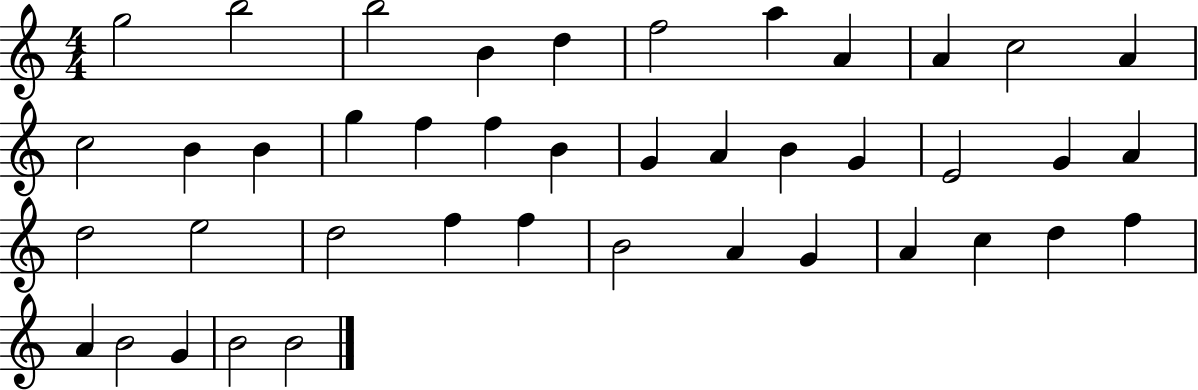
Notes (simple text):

G5/h B5/h B5/h B4/q D5/q F5/h A5/q A4/q A4/q C5/h A4/q C5/h B4/q B4/q G5/q F5/q F5/q B4/q G4/q A4/q B4/q G4/q E4/h G4/q A4/q D5/h E5/h D5/h F5/q F5/q B4/h A4/q G4/q A4/q C5/q D5/q F5/q A4/q B4/h G4/q B4/h B4/h